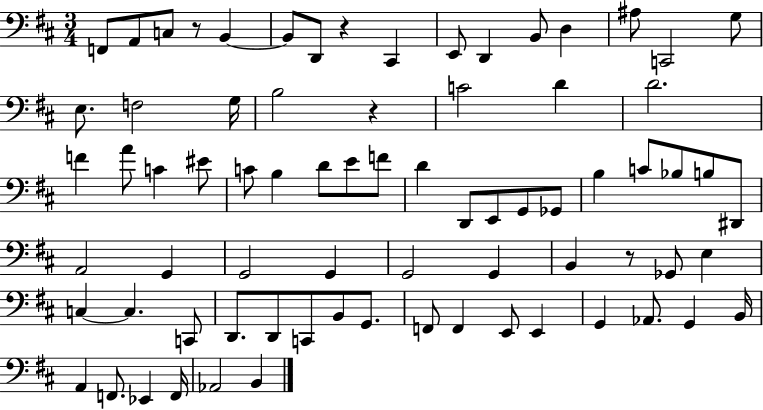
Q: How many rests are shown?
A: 4